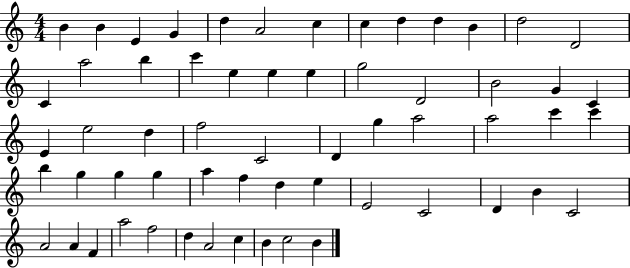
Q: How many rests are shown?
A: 0